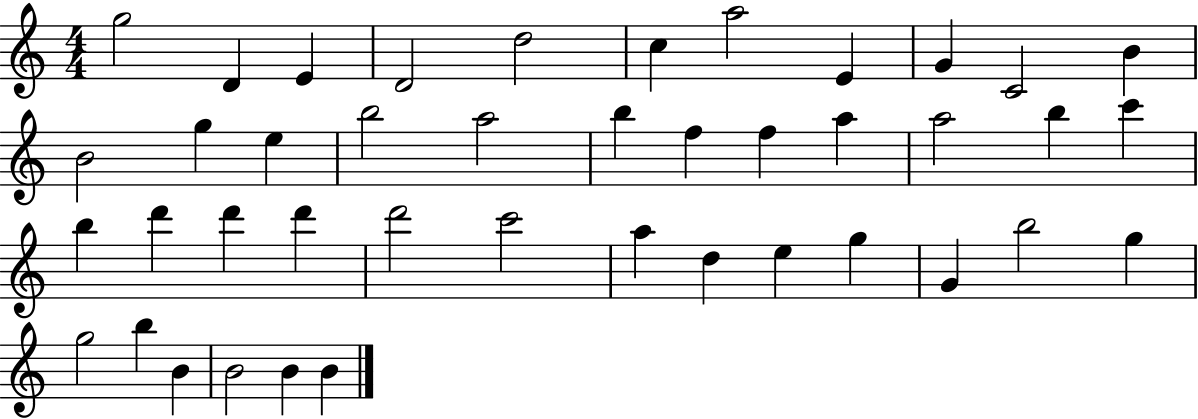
{
  \clef treble
  \numericTimeSignature
  \time 4/4
  \key c \major
  g''2 d'4 e'4 | d'2 d''2 | c''4 a''2 e'4 | g'4 c'2 b'4 | \break b'2 g''4 e''4 | b''2 a''2 | b''4 f''4 f''4 a''4 | a''2 b''4 c'''4 | \break b''4 d'''4 d'''4 d'''4 | d'''2 c'''2 | a''4 d''4 e''4 g''4 | g'4 b''2 g''4 | \break g''2 b''4 b'4 | b'2 b'4 b'4 | \bar "|."
}